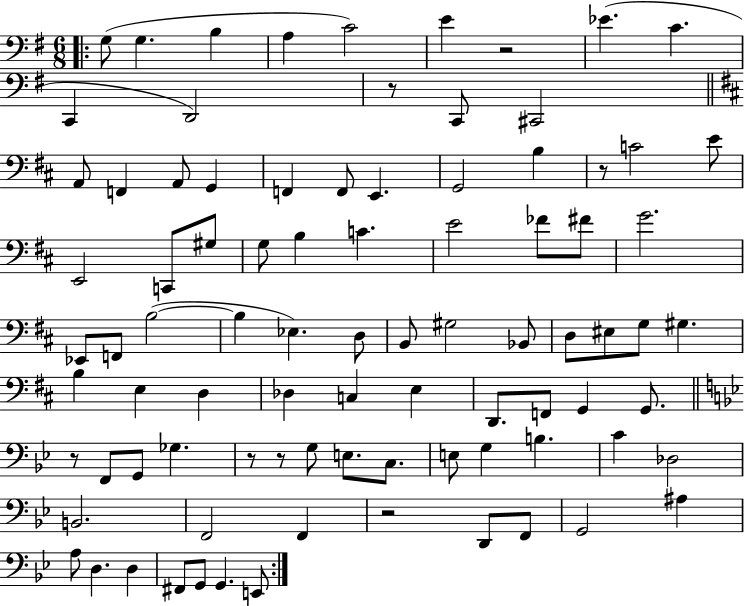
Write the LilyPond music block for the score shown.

{
  \clef bass
  \numericTimeSignature
  \time 6/8
  \key g \major
  \repeat volta 2 { \bar ".|:" g8( g4. b4 | a4 c'2) | e'4 r2 | ees'4.( c'4. | \break c,4 d,2) | r8 c,8 cis,2 | \bar "||" \break \key b \minor a,8 f,4 a,8 g,4 | f,4 f,8 e,4. | g,2 b4 | r8 c'2 e'8 | \break e,2 c,8 gis8 | g8 b4 c'4. | e'2 fes'8 fis'8 | g'2. | \break ees,8 f,8 b2~( | b4 ees4.) d8 | b,8 gis2 bes,8 | d8 eis8 g8 gis4. | \break b4 e4 d4 | des4 c4 e4 | d,8. f,8 g,4 g,8. | \bar "||" \break \key g \minor r8 f,8 g,8 ges4. | r8 r8 g8 e8. c8. | e8 g4 b4. | c'4 des2 | \break b,2. | f,2 f,4 | r2 d,8 f,8 | g,2 ais4 | \break a8 d4. d4 | fis,8 g,8 g,4. e,8 | }
}